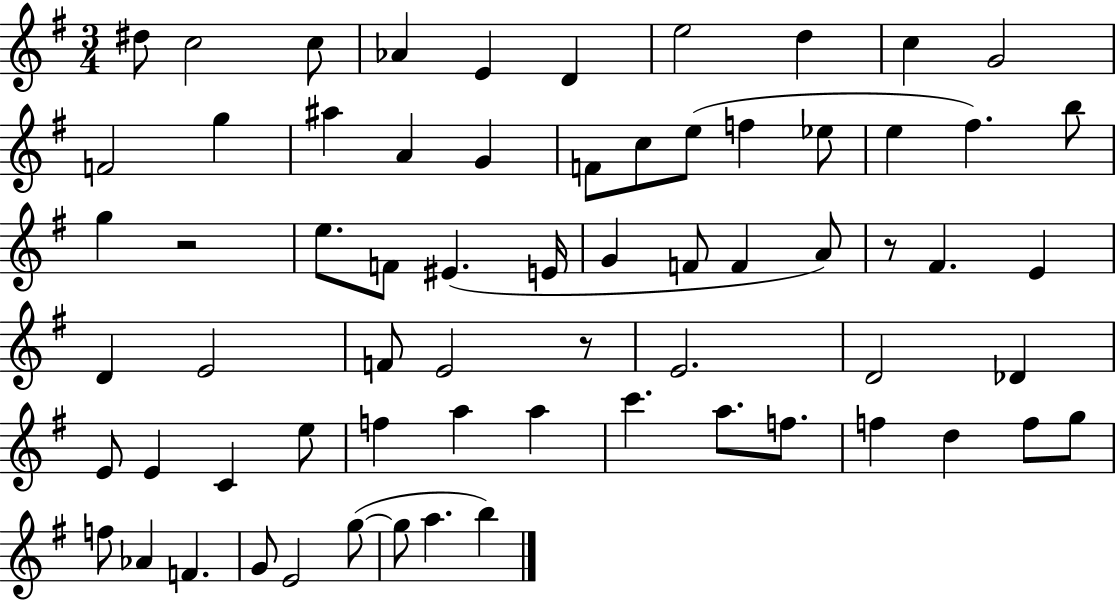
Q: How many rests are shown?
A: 3